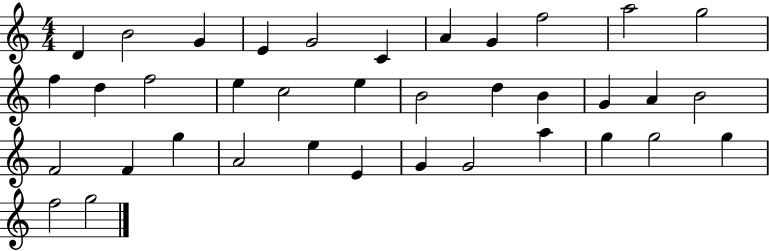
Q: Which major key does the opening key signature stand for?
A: C major